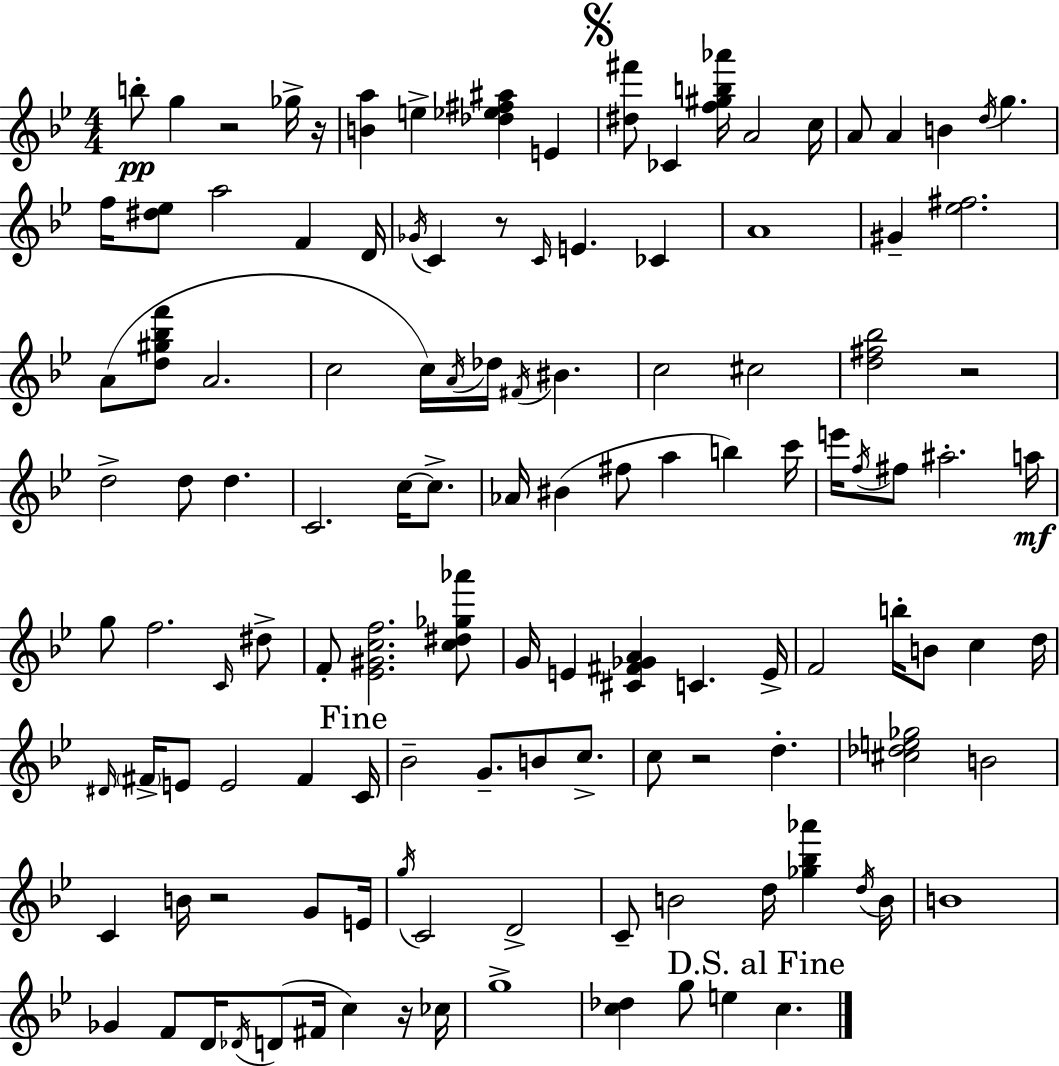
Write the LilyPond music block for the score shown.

{
  \clef treble
  \numericTimeSignature
  \time 4/4
  \key bes \major
  b''8-.\pp g''4 r2 ges''16-> r16 | <b' a''>4 e''4-> <des'' ees'' fis'' ais''>4 e'4 | \mark \markup { \musicglyph "scripts.segno" } <dis'' fis'''>8 ces'4 <f'' gis'' b'' aes'''>16 a'2 c''16 | a'8 a'4 b'4 \acciaccatura { d''16 } g''4. | \break f''16 <dis'' ees''>8 a''2 f'4 d'16 | \acciaccatura { ges'16 } c'4 r8 \grace { c'16 } e'4. ces'4 | a'1 | gis'4-- <ees'' fis''>2. | \break a'8( <d'' gis'' bes'' f'''>8 a'2. | c''2 c''16) \acciaccatura { a'16 } des''16 \acciaccatura { fis'16 } bis'4. | c''2 cis''2 | <d'' fis'' bes''>2 r2 | \break d''2-> d''8 d''4. | c'2. c''16~ c''8.-> | aes'16 bis'4( fis''8 a''4 b''4) c'''16 | e'''16 \acciaccatura { f''16 } fis''8 ais''2.-. a''16\mf | \break g''8 f''2. \grace { c'16 } dis''8-> | f'8-. <ees' gis' c'' f''>2. <c'' dis'' ges'' aes'''>8 | g'16 e'4 <cis' fis' ges' a'>4 c'4. e'16-> | f'2 b''16-. b'8 c''4 d''16 | \break \grace { dis'16 } \parenthesize fis'16-> e'8 e'2 fis'4 c'16 | \once \override Score.RehearsalMark.break-visibility = #begin-of-line-invisible \once \override Score.RehearsalMark.self-alignment-X = #RIGHT \mark "Fine" bes'2-- g'8.-- b'8 c''8.-> | c''8 r2 d''4.-. | <cis'' des'' e'' ges''>2 b'2 | \break c'4 b'16 r2 g'8 e'16 | \acciaccatura { g''16 } c'2 d'2-> | c'8-- b'2 d''16 <ges'' bes'' aes'''>4 \acciaccatura { d''16 } b'16 | b'1 | \break ges'4 f'8 d'16 \acciaccatura { des'16 } d'8( fis'16 c''4) r16 ces''16 | g''1-> | <c'' des''>4 g''8 e''4 c''4. | \once \override Score.RehearsalMark.break-visibility = #begin-of-line-invisible \once \override Score.RehearsalMark.self-alignment-X = #RIGHT \mark "D.S. al Fine" \bar "|."
}